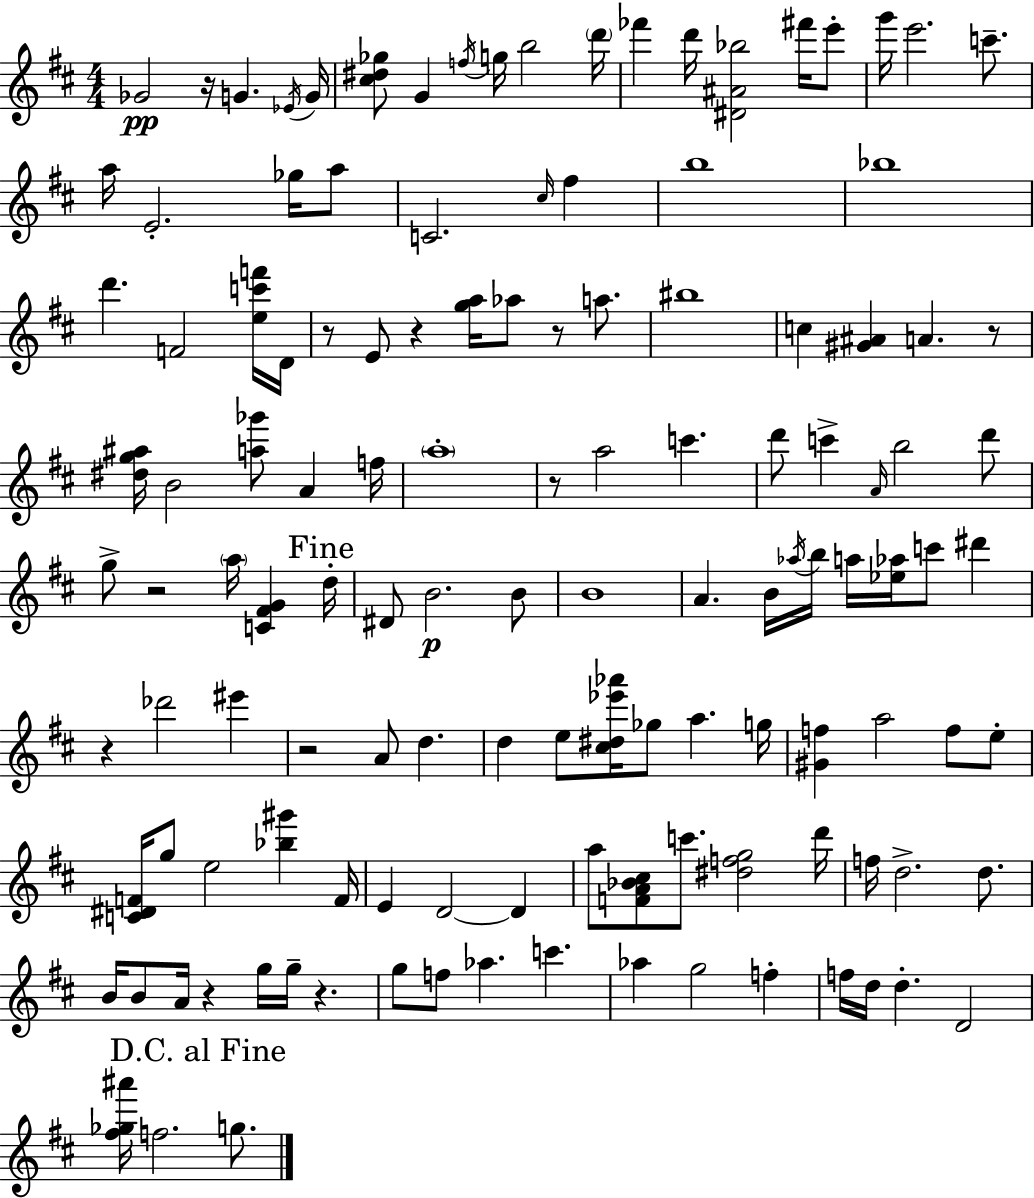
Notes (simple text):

Gb4/h R/s G4/q. {Eb4/s} G4/s [C#5,D#5,Gb5]/e G4/q {F5/s} G5/s B5/h D6/s Fb6/q D6/s [D#4,A#4,Bb5]/h F#6/s E6/e G6/s E6/h. C6/e. A5/s E4/h. Gb5/s A5/e C4/h. {C#5/s} F#5/q B5/w Bb5/w D6/q. F4/h [E5,C6,F6]/s D4/s R/e E4/e R/q [G5,A5]/s Ab5/e R/e A5/e. B#5/w C5/q [G#4,A#4]/q A4/q. R/e [D#5,G5,A#5]/s B4/h [A5,Gb6]/e A4/q F5/s A5/w R/e A5/h C6/q. D6/e C6/q {A4/s} B5/h D6/e G5/e R/h A5/s [C4,F#4,G4]/q D5/s D#4/e B4/h. B4/e B4/w A4/q. B4/s {Ab5/s} B5/s A5/s [Eb5,Ab5]/s C6/e D#6/q R/q Db6/h E#6/q R/h A4/e D5/q. D5/q E5/e [C#5,D#5,Eb6,Ab6]/s Gb5/e A5/q. G5/s [G#4,F5]/q A5/h F5/e E5/e [C4,D#4,F4]/s G5/e E5/h [Bb5,G#6]/q F4/s E4/q D4/h D4/q A5/e [F4,A4,Bb4,C#5]/e C6/e. [D#5,F5,G5]/h D6/s F5/s D5/h. D5/e. B4/s B4/e A4/s R/q G5/s G5/s R/q. G5/e F5/e Ab5/q. C6/q. Ab5/q G5/h F5/q F5/s D5/s D5/q. D4/h [F#5,Gb5,A#6]/s F5/h. G5/e.